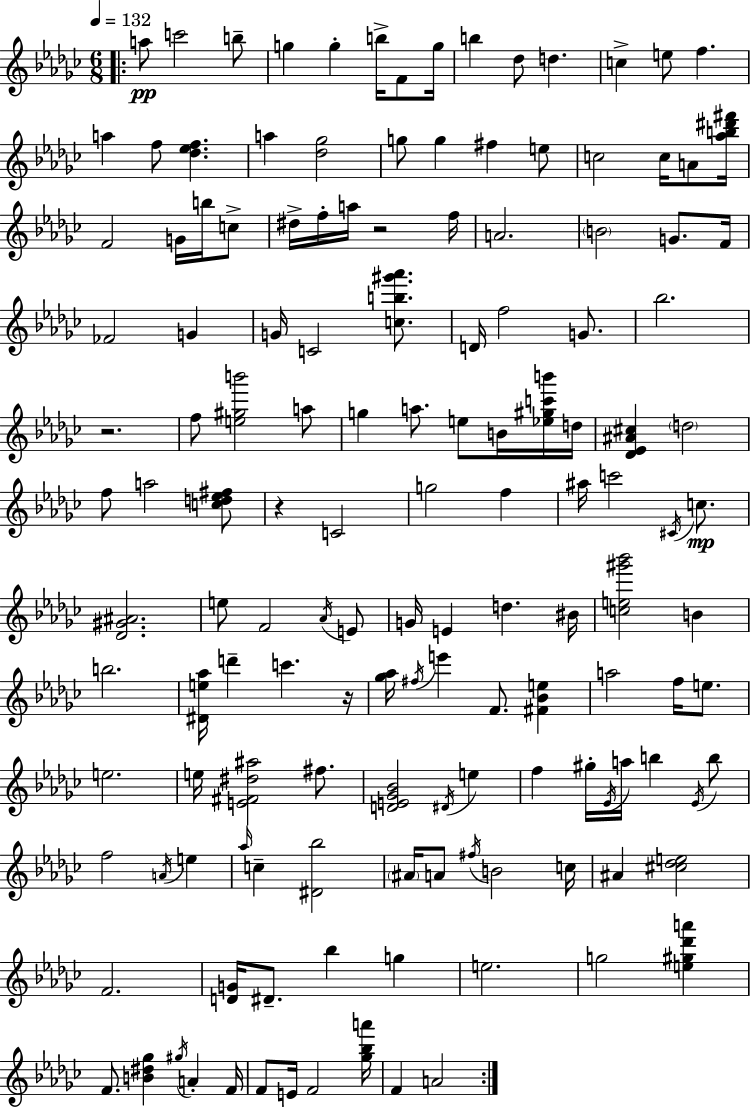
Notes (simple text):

A5/e C6/h B5/e G5/q G5/q B5/s F4/e G5/s B5/q Db5/e D5/q. C5/q E5/e F5/q. A5/q F5/e [Db5,Eb5,F5]/q. A5/q [Db5,Gb5]/h G5/e G5/q F#5/q E5/e C5/h C5/s A4/e [Ab5,B5,D#6,F#6]/s F4/h G4/s B5/s C5/e D#5/s F5/s A5/s R/h F5/s A4/h. B4/h G4/e. F4/s Fb4/h G4/q G4/s C4/h [C5,B5,G#6,Ab6]/e. D4/s F5/h G4/e. Bb5/h. R/h. F5/e [E5,G#5,B6]/h A5/e G5/q A5/e. E5/e B4/s [Eb5,G#5,C6,B6]/s D5/s [Db4,Eb4,A#4,C#5]/q D5/h F5/e A5/h [C5,D5,Eb5,F#5]/e R/q C4/h G5/h F5/q A#5/s C6/h {C#4/s} C5/e. [Db4,G#4,A#4]/h. E5/e F4/h {Ab4/s} E4/e G4/s E4/q D5/q. B#4/s [C5,E5,G#6,Bb6]/h B4/q B5/h. [D#4,E5,Ab5]/s D6/q C6/q. R/s [Gb5,Ab5]/s {F#5/s} E6/q F4/e. [F#4,Bb4,E5]/q A5/h F5/s E5/e. E5/h. E5/s [E4,F#4,D#5,A#5]/h F#5/e. [D4,E4,Gb4,Bb4]/h {D#4/s} E5/q F5/q G#5/s {Eb4/s} A5/s B5/q {Eb4/s} B5/e F5/h {A4/s} E5/q {Ab5/s} C5/q [D#4,Bb5]/h A#4/s A4/e {F#5/s} B4/h C5/s A#4/q [C#5,Db5,E5]/h F4/h. [D4,G4]/s D#4/e. Bb5/q G5/q E5/h. G5/h [E5,G#5,Db6,A6]/q F4/e. [B4,D#5,Gb5]/q {G#5/s} A4/q F4/s F4/e E4/s F4/h [Gb5,Bb5,A6]/s F4/q A4/h